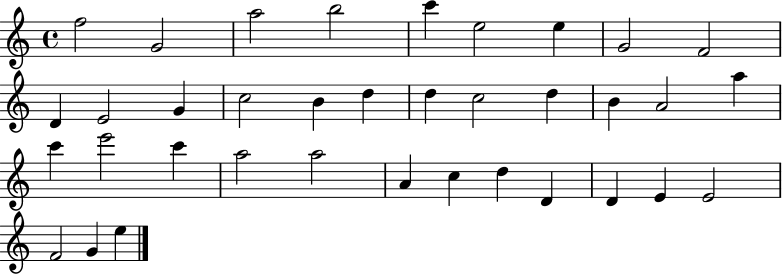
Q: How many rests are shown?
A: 0